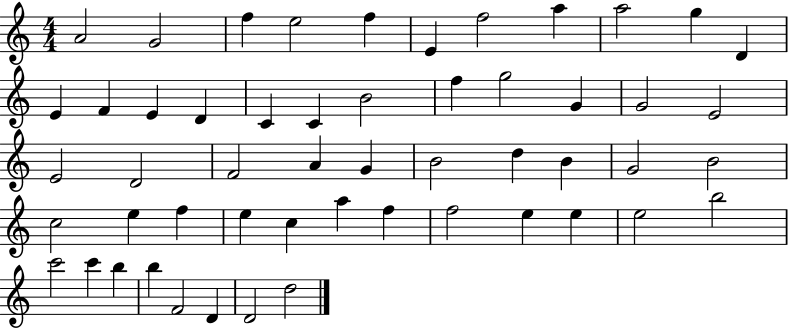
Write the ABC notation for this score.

X:1
T:
M:4/4
L:1/8
K:C
A4 G4 | f2 e4 f2 | E2 f4 a2 | a4 g2 D2 |
E2 F2 E2 D2 | C2 C2 B4 | f2 g4 G2 | G4 E4 |
E4 D4 | F4 A2 G2 | B4 d2 B2 | G4 B4 |
c4 e2 f2 | e2 c2 a2 f2 | f4 e2 e2 | e4 b4 |
c'4 c'2 b2 | b2 F4 D2 | D4 d4 |]